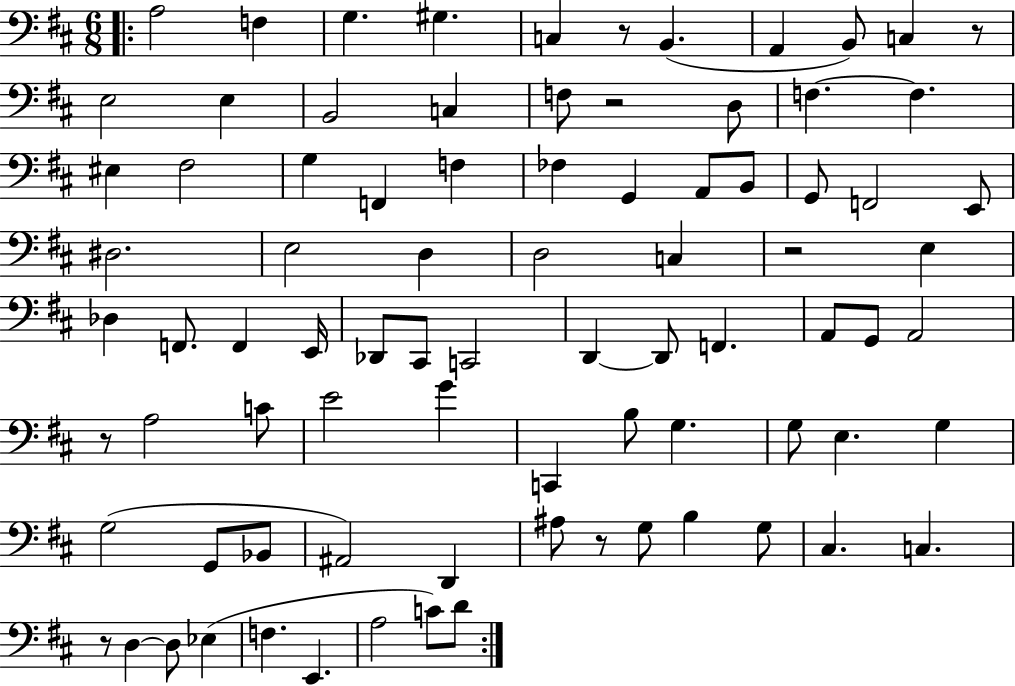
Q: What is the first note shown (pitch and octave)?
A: A3